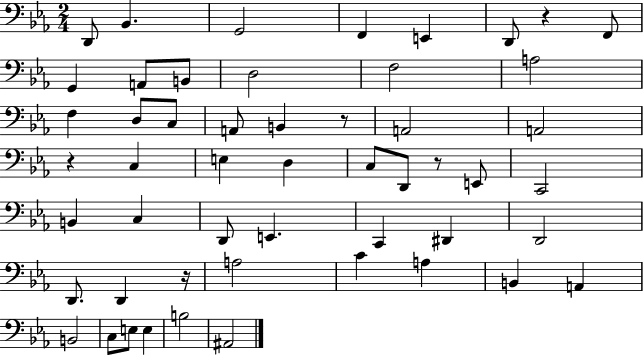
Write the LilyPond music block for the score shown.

{
  \clef bass
  \numericTimeSignature
  \time 2/4
  \key ees \major
  d,8 bes,4. | g,2 | f,4 e,4 | d,8 r4 f,8 | \break g,4 a,8 b,8 | d2 | f2 | a2 | \break f4 d8 c8 | a,8 b,4 r8 | a,2 | a,2 | \break r4 c4 | e4 d4 | c8 d,8 r8 e,8 | c,2 | \break b,4 c4 | d,8 e,4. | c,4 dis,4 | d,2 | \break d,8. d,4 r16 | a2 | c'4 a4 | b,4 a,4 | \break b,2 | c8 e8 e4 | b2 | ais,2 | \break \bar "|."
}